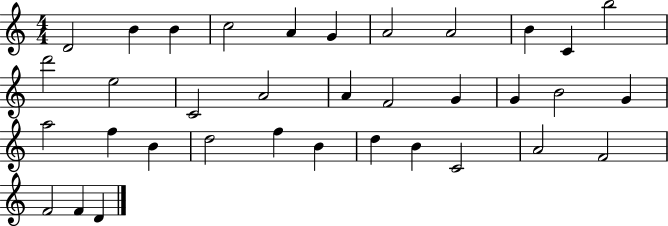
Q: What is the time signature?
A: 4/4